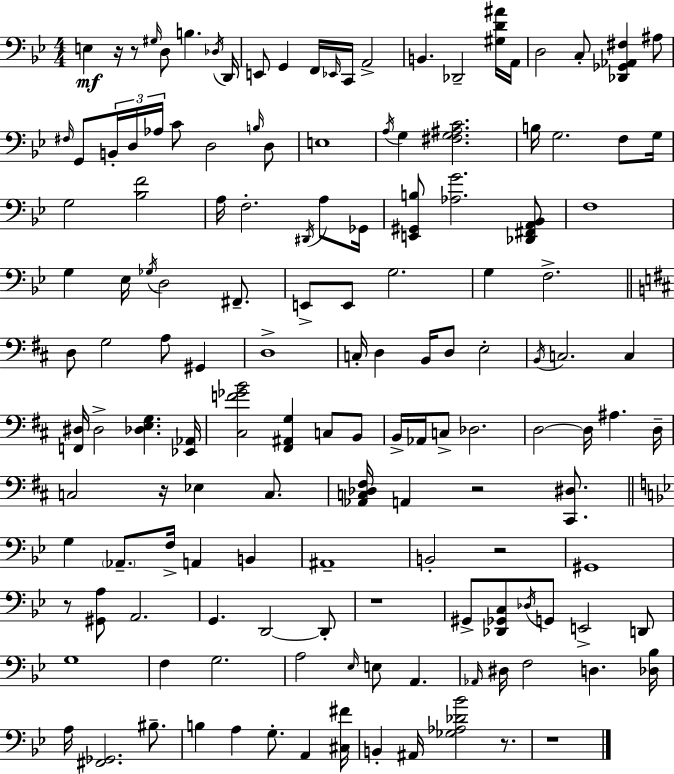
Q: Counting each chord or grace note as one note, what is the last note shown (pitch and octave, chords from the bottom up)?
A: [Gb3,Ab3,Db4,Bb4]